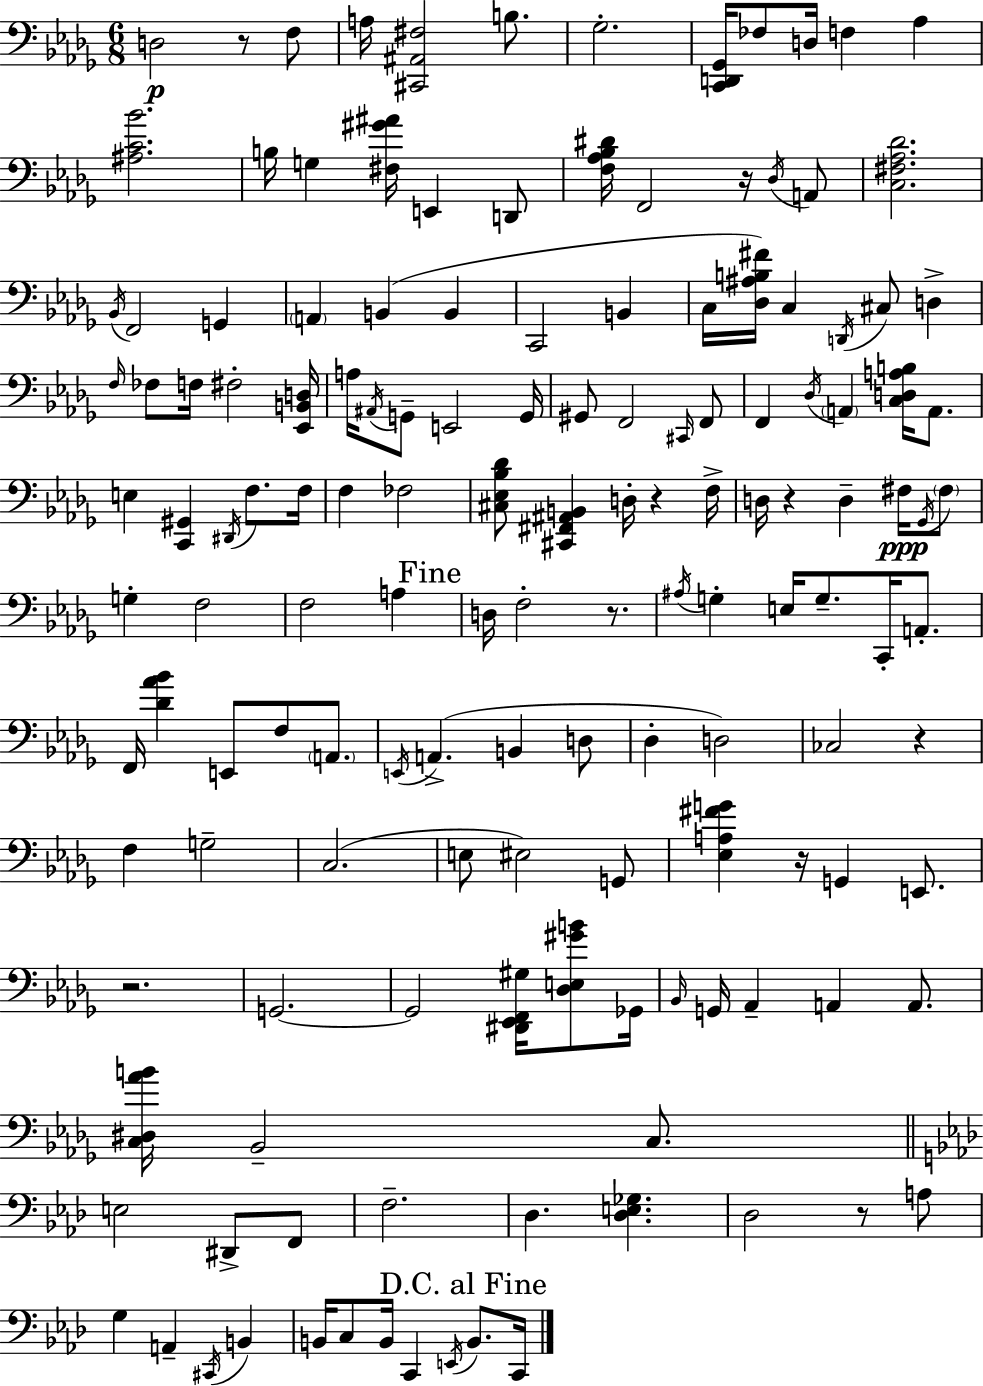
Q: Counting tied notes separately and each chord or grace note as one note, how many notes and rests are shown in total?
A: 145